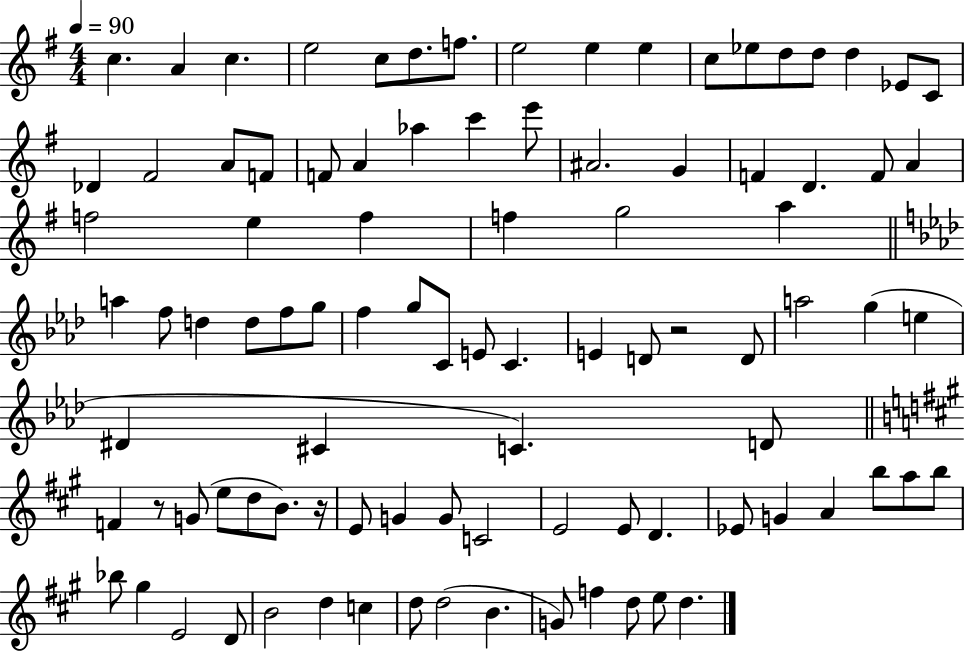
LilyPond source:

{
  \clef treble
  \numericTimeSignature
  \time 4/4
  \key g \major
  \tempo 4 = 90
  c''4. a'4 c''4. | e''2 c''8 d''8. f''8. | e''2 e''4 e''4 | c''8 ees''8 d''8 d''8 d''4 ees'8 c'8 | \break des'4 fis'2 a'8 f'8 | f'8 a'4 aes''4 c'''4 e'''8 | ais'2. g'4 | f'4 d'4. f'8 a'4 | \break f''2 e''4 f''4 | f''4 g''2 a''4 | \bar "||" \break \key aes \major a''4 f''8 d''4 d''8 f''8 g''8 | f''4 g''8 c'8 e'8 c'4. | e'4 d'8 r2 d'8 | a''2 g''4( e''4 | \break dis'4 cis'4 c'4.) d'8 | \bar "||" \break \key a \major f'4 r8 g'8( e''8 d''8 b'8.) r16 | e'8 g'4 g'8 c'2 | e'2 e'8 d'4. | ees'8 g'4 a'4 b''8 a''8 b''8 | \break bes''8 gis''4 e'2 d'8 | b'2 d''4 c''4 | d''8 d''2( b'4. | g'8) f''4 d''8 e''8 d''4. | \break \bar "|."
}